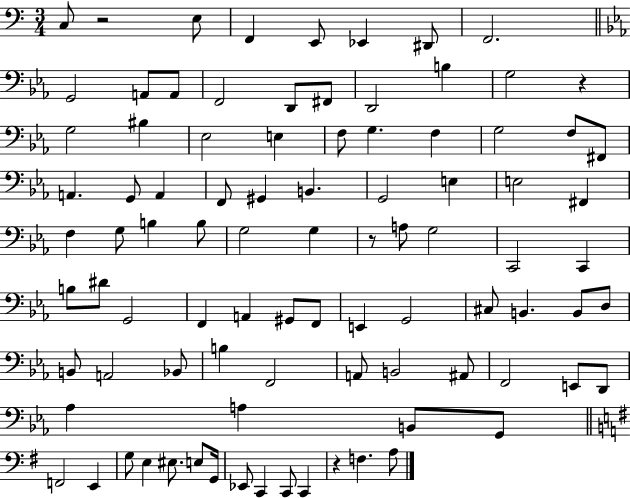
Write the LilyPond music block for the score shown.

{
  \clef bass
  \numericTimeSignature
  \time 3/4
  \key c \major
  c8 r2 e8 | f,4 e,8 ees,4 dis,8 | f,2. | \bar "||" \break \key ees \major g,2 a,8 a,8 | f,2 d,8 fis,8 | d,2 b4 | g2 r4 | \break g2 bis4 | ees2 e4 | f8 g4. f4 | g2 f8 fis,8 | \break a,4. g,8 a,4 | f,8 gis,4 b,4. | g,2 e4 | e2 fis,4 | \break f4 g8 b4 b8 | g2 g4 | r8 a8 g2 | c,2 c,4 | \break b8 dis'8 g,2 | f,4 a,4 gis,8 f,8 | e,4 g,2 | cis8 b,4. b,8 d8 | \break b,8 a,2 bes,8 | b4 f,2 | a,8 b,2 ais,8 | f,2 e,8 d,8 | \break aes4 a4 b,8 g,8 | \bar "||" \break \key e \minor f,2 e,4 | g8 e4 eis8. e8 g,16 | ees,8 c,4 c,8 c,4 | r4 f4. a8 | \break \bar "|."
}